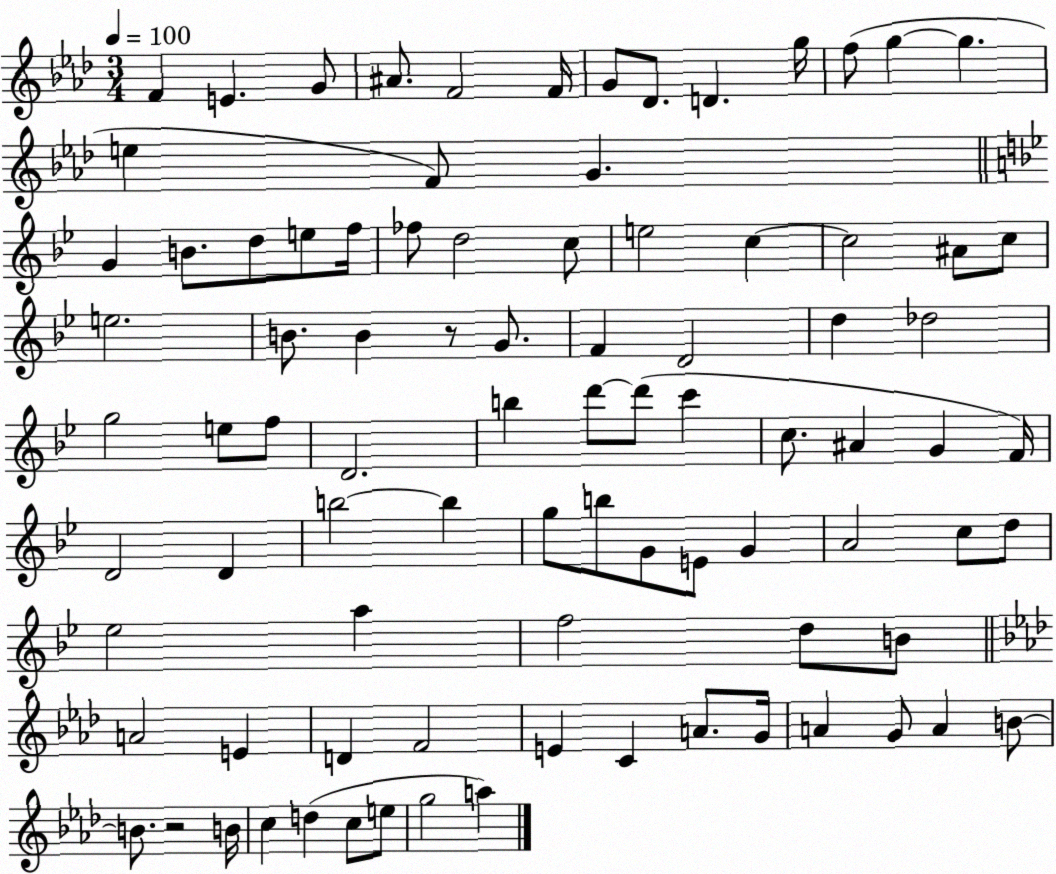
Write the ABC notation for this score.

X:1
T:
M:3/4
L:1/8
Q:1/4=100
K:Ab
F2 =E3 G | ^A3/2 F4 F/2 | G D3/2 =D3 g/2 | (f g2- g3 |
=e2 F) G3 ||
K:Bb
G2 =B3/2 d =e f/2 | _f d4 c | =e4 c2- | c4 ^A c |
=e6 | =B3/2 =B2 z G3/2 | F2 D4 | d2 _d4 |
g4 =e f | D6 | =b2 d'- (d' c'2 | c3/2 ^A2 G2 F/2) |
D4 D2 | =b4- =b2 | g =b G =E G2 | A4 c d |
e4 a2 | f4 d =B ||
K:Fm
=A4 =E2 | =D2 F4 | =E2 C2 =A3/2 G/2 | =A2 G =A2 =B- |
=B3/2 z4 =B/2 | c2 (=d2 c =e | g4 =a2) |]